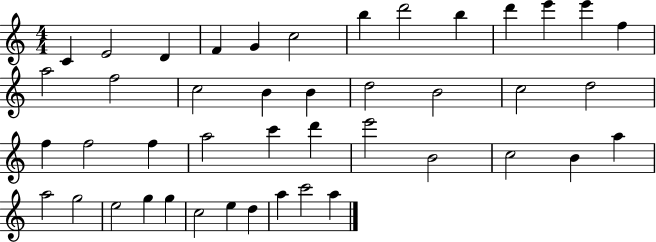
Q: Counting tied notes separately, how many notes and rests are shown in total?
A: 44